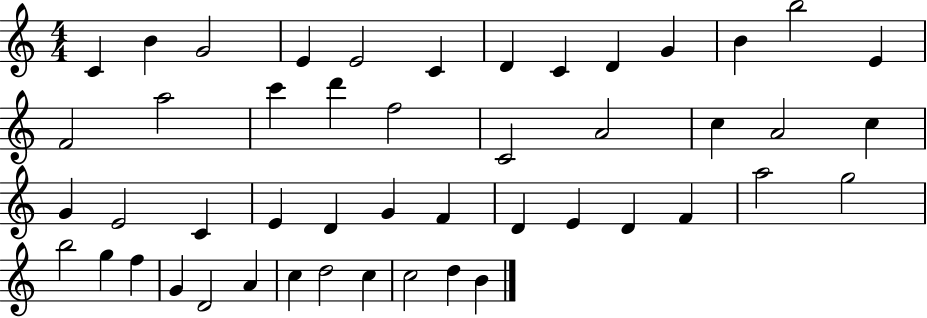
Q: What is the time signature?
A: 4/4